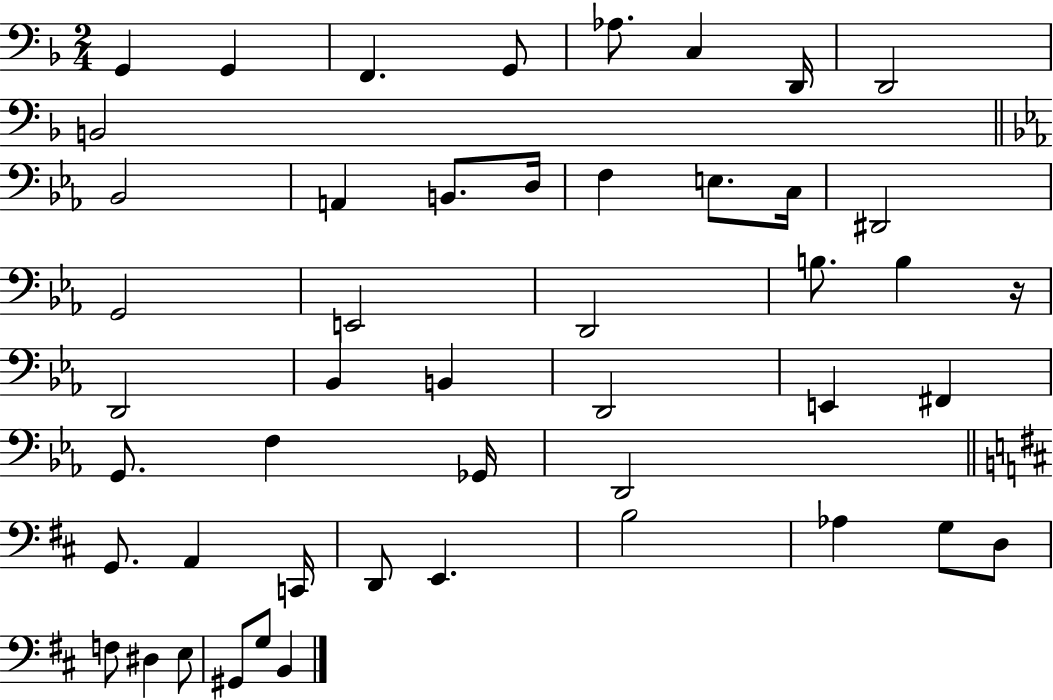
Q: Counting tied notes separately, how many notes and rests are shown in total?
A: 48